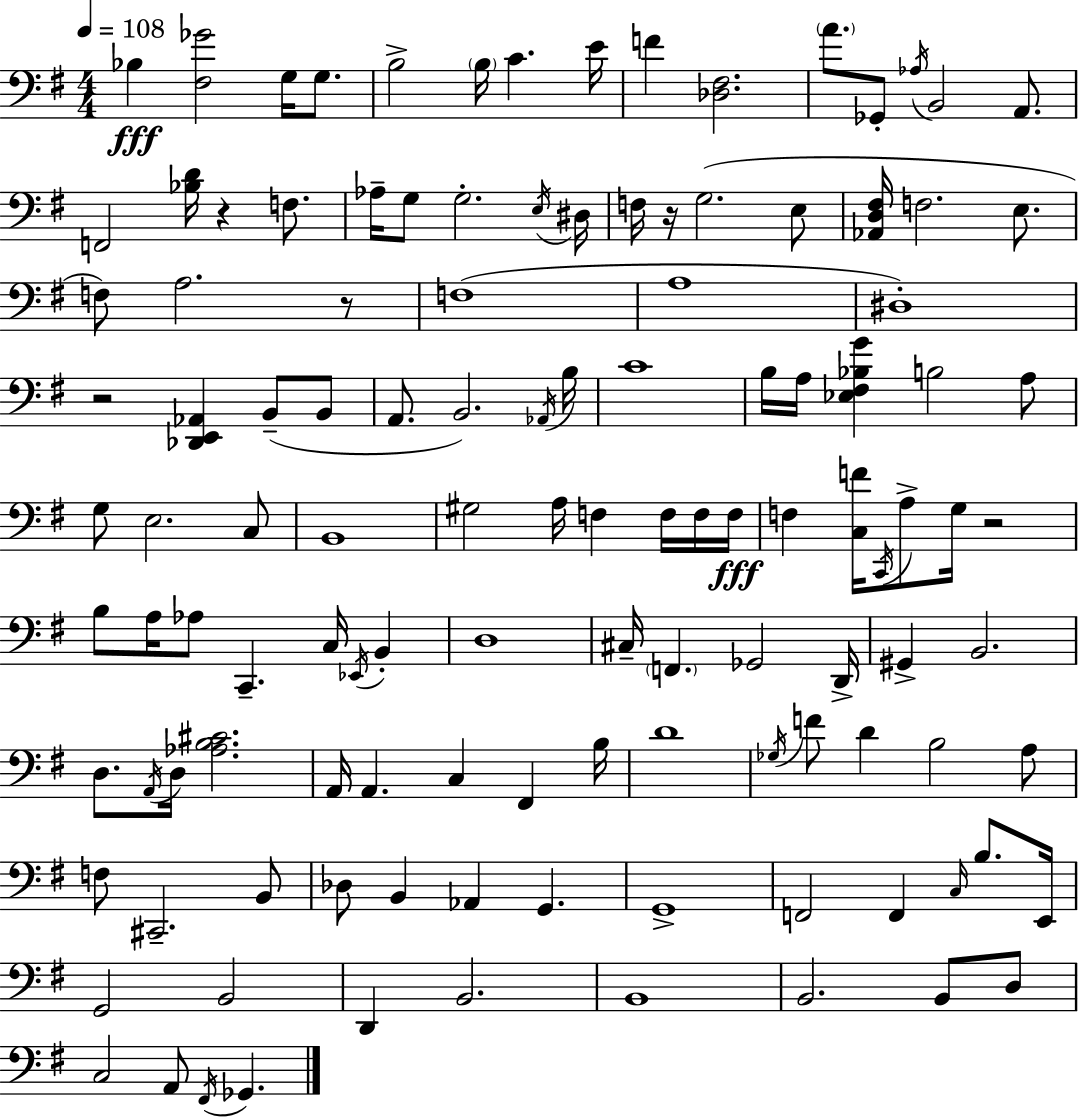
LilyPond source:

{
  \clef bass
  \numericTimeSignature
  \time 4/4
  \key e \minor
  \tempo 4 = 108
  bes4\fff <fis ges'>2 g16 g8. | b2-> \parenthesize b16 c'4. e'16 | f'4 <des fis>2. | \parenthesize a'8. ges,8-. \acciaccatura { aes16 } b,2 a,8. | \break f,2 <bes d'>16 r4 f8. | aes16-- g8 g2.-. \acciaccatura { e16 } dis16 | f16 r16 g2.( e8 | <aes, d fis>16 f2. e8. | \break f8) a2. r8 | f1( | a1 | dis1-.) | \break r2 <des, e, aes,>4 b,8--( b,8 | a,8. b,2.) \acciaccatura { aes,16 } b16 | c'1 | b16 a16 <ees fis bes g'>4 b2 a8 | \break g8 e2. c8 | b,1 | gis2 a16 f4 f16 f16 f16\fff | f4 <c f'>16 \acciaccatura { c,16 } a8-> g16 r2 | \break b8 a16 aes8 c,4.-- c16 \acciaccatura { ees,16 } b,4-. | d1 | cis16-- \parenthesize f,4. ges,2 d,16-> | gis,4-> b,2. | \break d8. \acciaccatura { a,16 } d16 <aes b cis'>2. | a,16 a,4. c4 fis,4 b16 | d'1 | \acciaccatura { ges16 } f'8 d'4 b2 a8 | \break f8 cis,2.-- b,8 | des8 b,4 aes,4 g,4. | g,1-> | f,2 f,4 \grace { c16 } b8. e,16 | \break g,2 b,2 | d,4 b,2. | b,1 | b,2. b,8 d8 | \break c2 a,8 \acciaccatura { fis,16 } ges,4. | \bar "|."
}